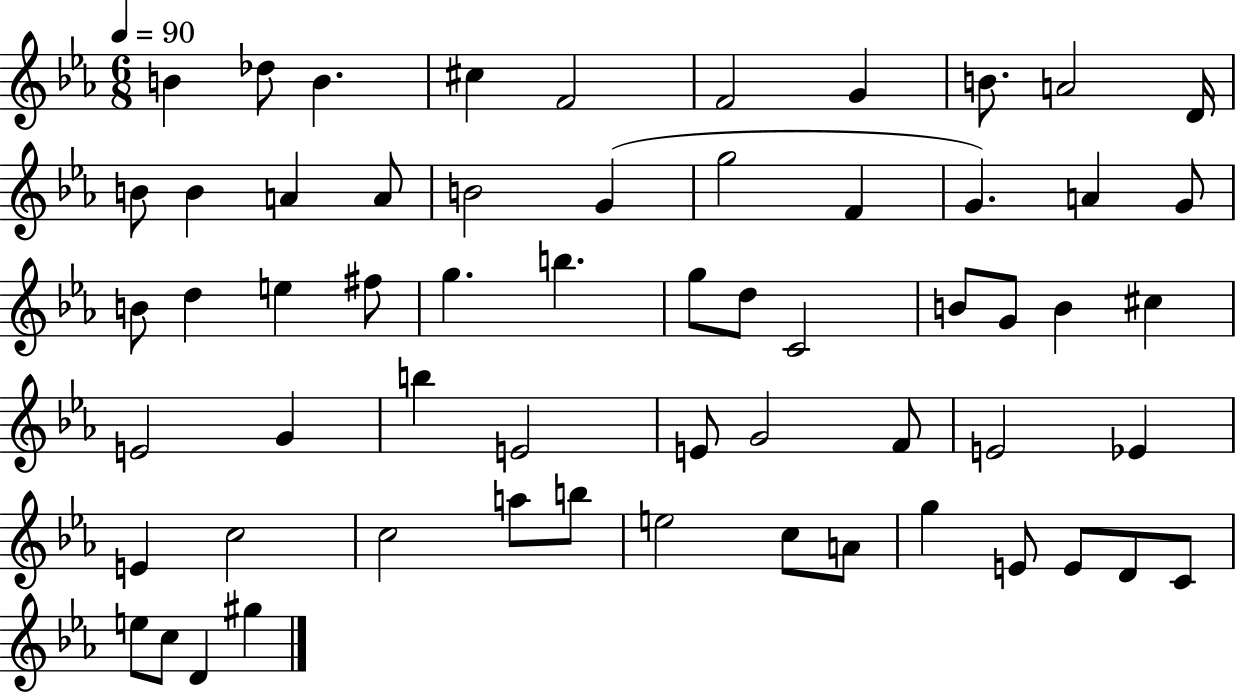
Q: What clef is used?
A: treble